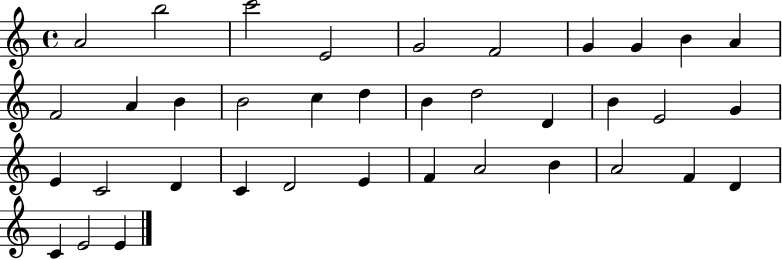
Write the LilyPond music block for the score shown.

{
  \clef treble
  \time 4/4
  \defaultTimeSignature
  \key c \major
  a'2 b''2 | c'''2 e'2 | g'2 f'2 | g'4 g'4 b'4 a'4 | \break f'2 a'4 b'4 | b'2 c''4 d''4 | b'4 d''2 d'4 | b'4 e'2 g'4 | \break e'4 c'2 d'4 | c'4 d'2 e'4 | f'4 a'2 b'4 | a'2 f'4 d'4 | \break c'4 e'2 e'4 | \bar "|."
}